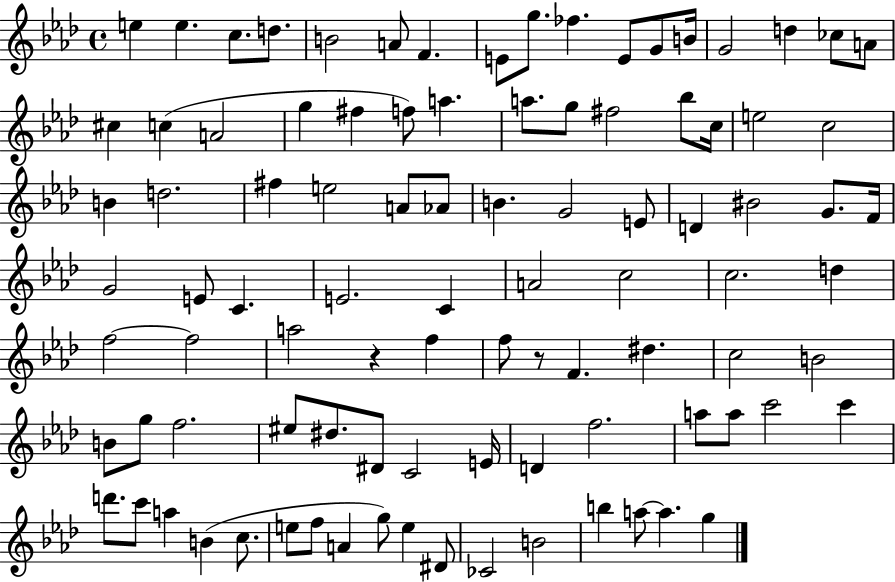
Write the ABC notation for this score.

X:1
T:
M:C
L:1/8
K:Ab
=e2 =e3 c3/2 =d3/2 | =B4 =A F3 | =E g3/2 _f3 =E G =B/2 | G4 =d2 _c =A |
^c2 (=c2 =A4 | g2 ^f2 =f) =a3 | =a3/2 g ^f4 b c/2 | =e4 c4 |
=B2 =d6 | ^f2 =e4 =A _A | =B3 G4 =E | =D2 ^B4 G3/2 F/2 |
G4 =E C3 | =E6 C2 | =A4 c4 | c6 =d2 |
f4- f4 | =a4 z2 f2 | f z F3 ^d3 | c4 =B4 |
=B g f6 | ^e ^d3/2 ^D C4 =E/2 | =D2 f6 | =a =a c'4 c'2 |
=d'3/2 c' =a2 (=B2 c3/2 | =e f =A2 g) =e2 ^D | _C4 =B4 | =b2 =a- =a3 g2 |]